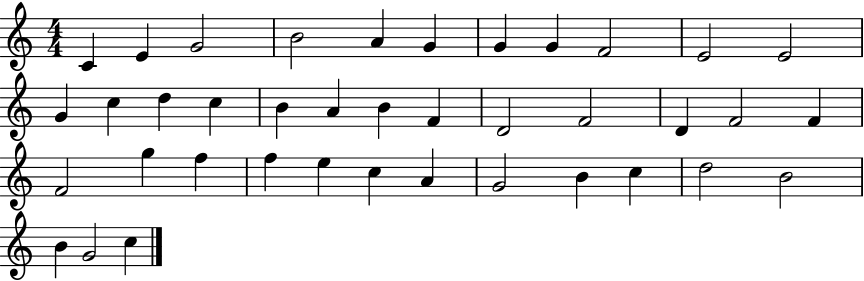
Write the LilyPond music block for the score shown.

{
  \clef treble
  \numericTimeSignature
  \time 4/4
  \key c \major
  c'4 e'4 g'2 | b'2 a'4 g'4 | g'4 g'4 f'2 | e'2 e'2 | \break g'4 c''4 d''4 c''4 | b'4 a'4 b'4 f'4 | d'2 f'2 | d'4 f'2 f'4 | \break f'2 g''4 f''4 | f''4 e''4 c''4 a'4 | g'2 b'4 c''4 | d''2 b'2 | \break b'4 g'2 c''4 | \bar "|."
}